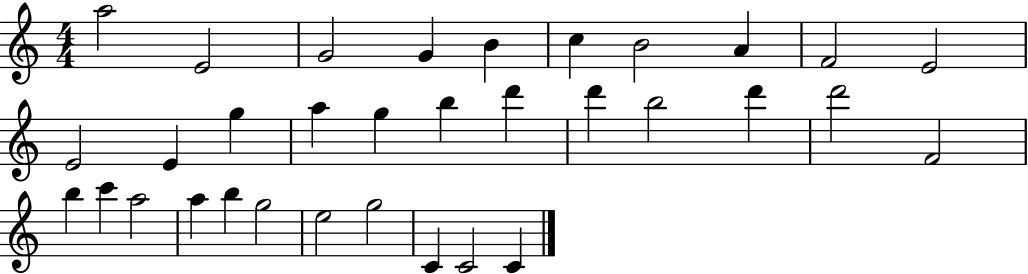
A5/h E4/h G4/h G4/q B4/q C5/q B4/h A4/q F4/h E4/h E4/h E4/q G5/q A5/q G5/q B5/q D6/q D6/q B5/h D6/q D6/h F4/h B5/q C6/q A5/h A5/q B5/q G5/h E5/h G5/h C4/q C4/h C4/q